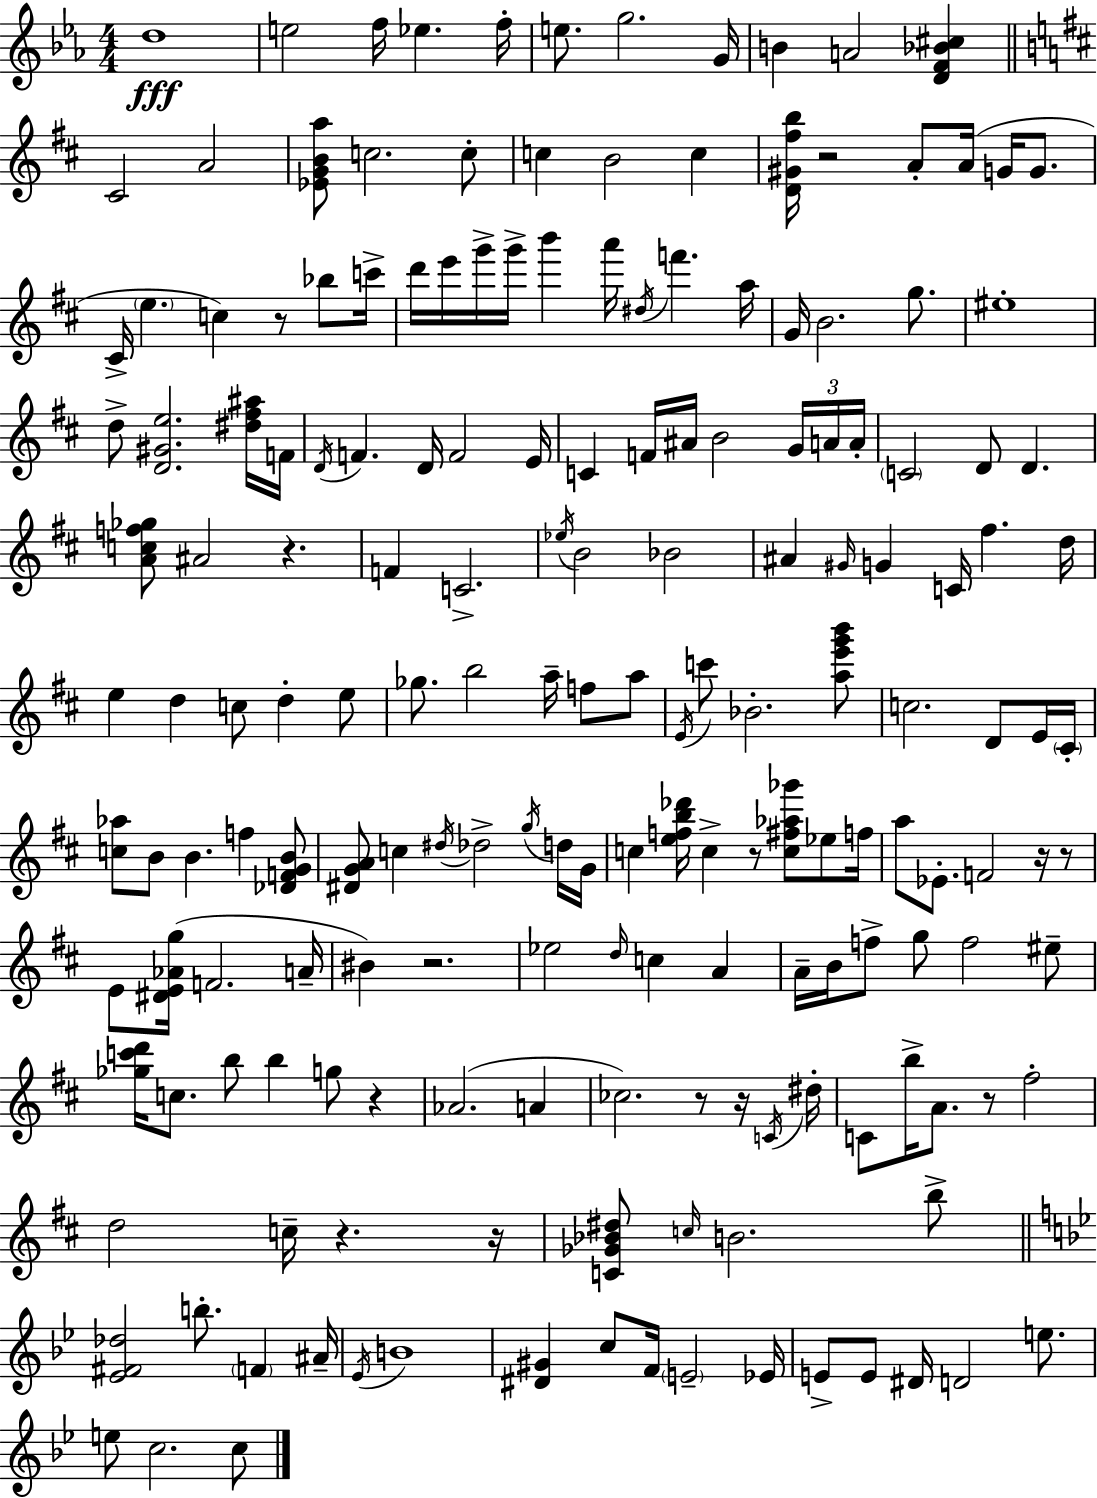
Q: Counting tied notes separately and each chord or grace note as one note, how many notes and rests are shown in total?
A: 180